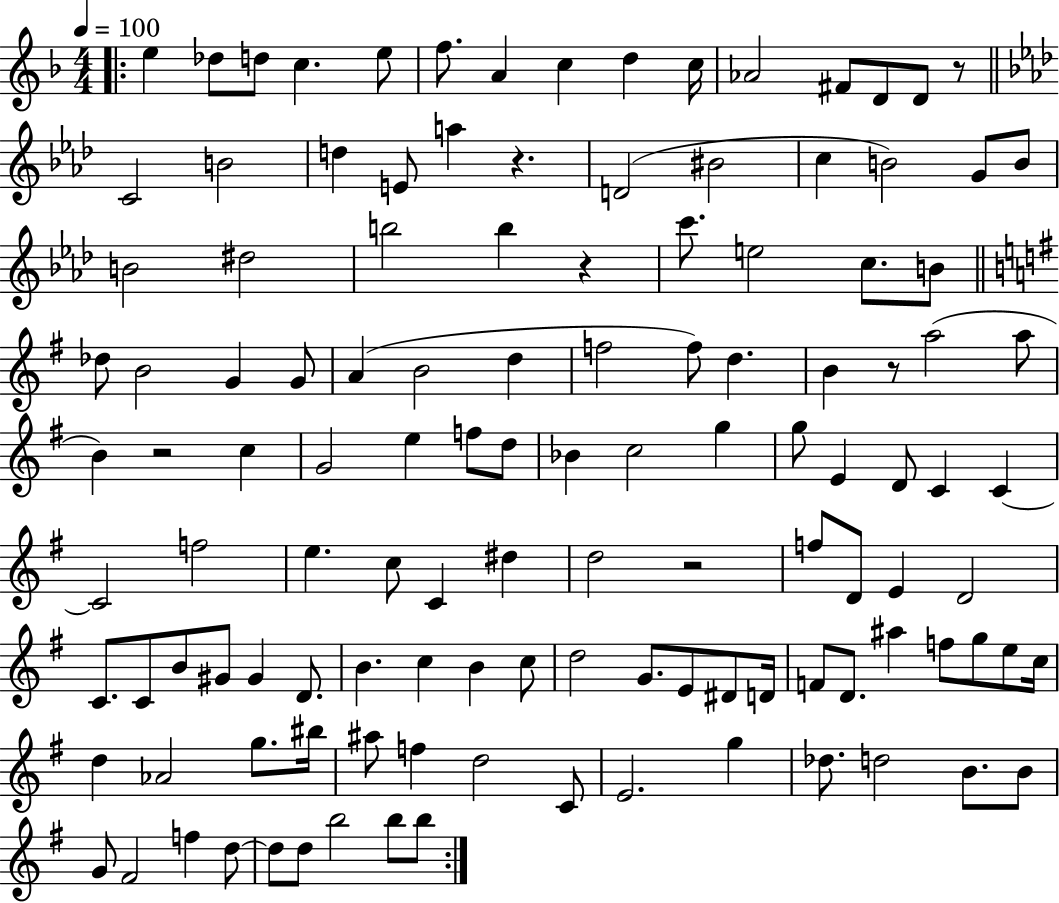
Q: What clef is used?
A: treble